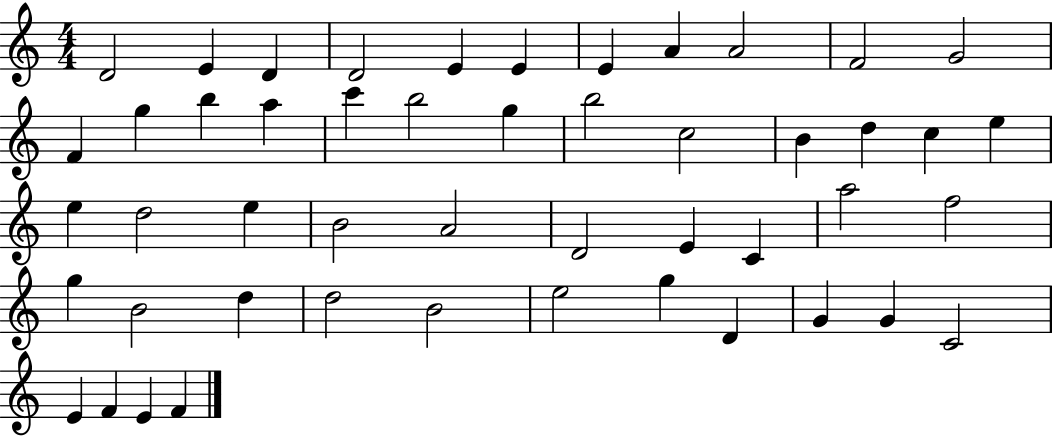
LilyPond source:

{
  \clef treble
  \numericTimeSignature
  \time 4/4
  \key c \major
  d'2 e'4 d'4 | d'2 e'4 e'4 | e'4 a'4 a'2 | f'2 g'2 | \break f'4 g''4 b''4 a''4 | c'''4 b''2 g''4 | b''2 c''2 | b'4 d''4 c''4 e''4 | \break e''4 d''2 e''4 | b'2 a'2 | d'2 e'4 c'4 | a''2 f''2 | \break g''4 b'2 d''4 | d''2 b'2 | e''2 g''4 d'4 | g'4 g'4 c'2 | \break e'4 f'4 e'4 f'4 | \bar "|."
}